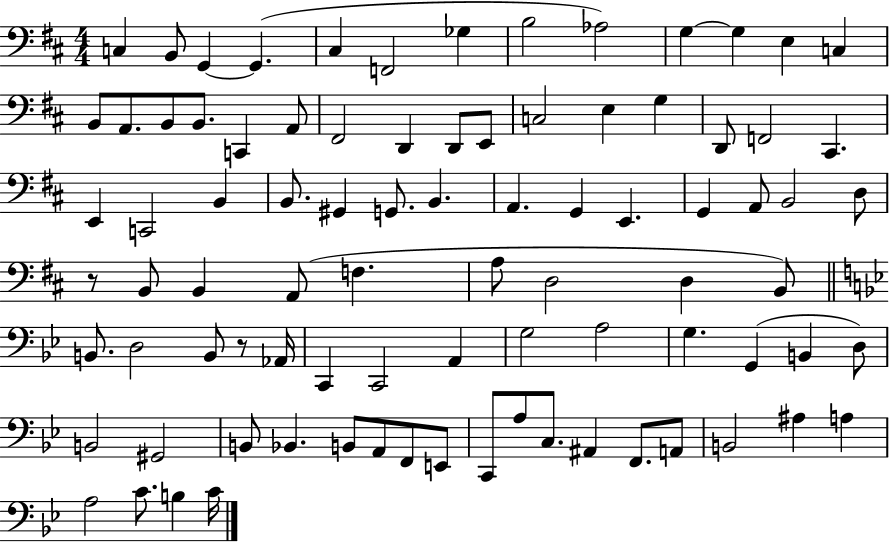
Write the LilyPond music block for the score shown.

{
  \clef bass
  \numericTimeSignature
  \time 4/4
  \key d \major
  c4 b,8 g,4~ g,4.( | cis4 f,2 ges4 | b2 aes2) | g4~ g4 e4 c4 | \break b,8 a,8. b,8 b,8. c,4 a,8 | fis,2 d,4 d,8 e,8 | c2 e4 g4 | d,8 f,2 cis,4. | \break e,4 c,2 b,4 | b,8. gis,4 g,8. b,4. | a,4. g,4 e,4. | g,4 a,8 b,2 d8 | \break r8 b,8 b,4 a,8( f4. | a8 d2 d4 b,8) | \bar "||" \break \key bes \major b,8. d2 b,8 r8 aes,16 | c,4 c,2 a,4 | g2 a2 | g4. g,4( b,4 d8) | \break b,2 gis,2 | b,8 bes,4. b,8 a,8 f,8 e,8 | c,8 a8 c8. ais,4 f,8. a,8 | b,2 ais4 a4 | \break a2 c'8. b4 c'16 | \bar "|."
}